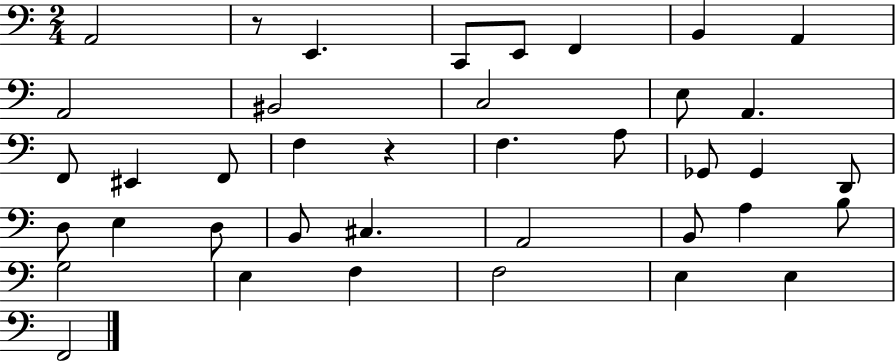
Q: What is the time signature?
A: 2/4